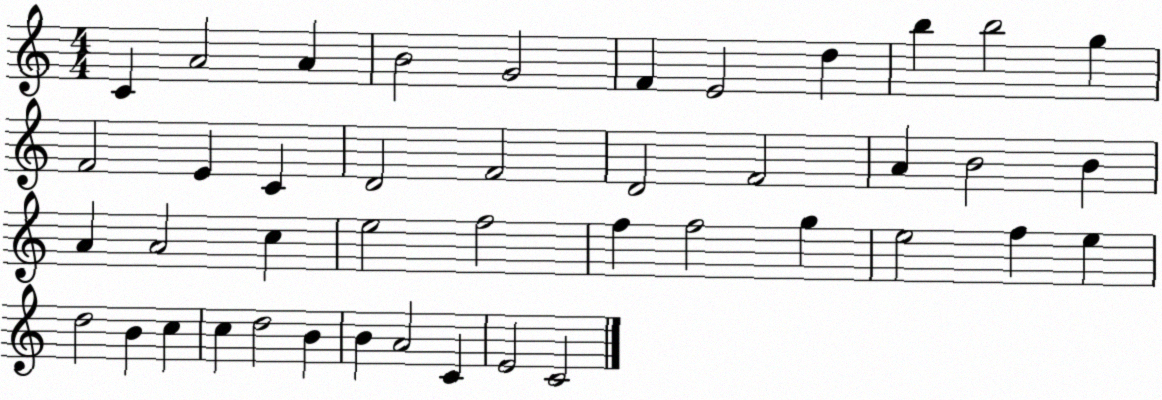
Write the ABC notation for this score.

X:1
T:
M:4/4
L:1/8
K:C
C2 A4 A2 | B4 G4 | F2 E4 d2 | b2 b4 g2 |
F4 E2 C2 | D4 F4 | D4 F4 | A2 B4 B2 |
A2 A4 c2 | e4 f4 | f2 f4 g2 | e4 f2 e2 |
d4 B2 c2 | c2 d4 B2 | B2 A4 C2 | E4 C4 |]